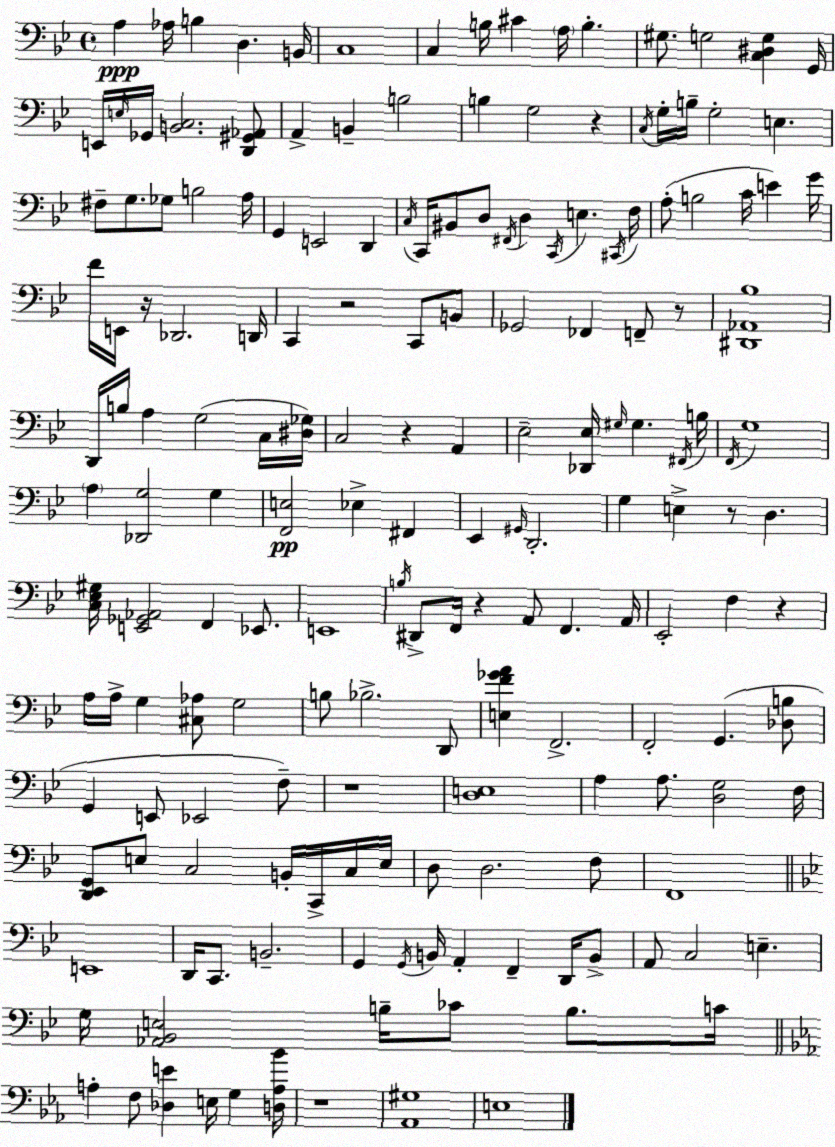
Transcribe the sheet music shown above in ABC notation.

X:1
T:
M:C
L:1/8
K:Bb clef=bass
!ppp!A,2 _A,/2 =B,2 D,3 =B,,/2 | C,8 | C,2 =B,/2 ^C2 A,/2 .=B,3 | ^G,3/2 =G,4 [C,^D,=G,]2 =G,,/2 |
=E,,/2 {=E,/2} _G,,/2 [=B,,C,]6 [D,,^G,,_A,,] | !accent!A,,2 !tenuto!=B,,2 =B,4 | =B,2 G,4 z2 | {/C,/2} .G,/2 !tenuto!=B,/2 .G,4 =E,3 |
!tenuto!^F, G,3/2 _G, =B,4 A,/2 | G,,2 =E,,4 D,,2 | {/C,/2} C,,/2 ^B,, D, {/^F,,/2} D,2 {/C,,/2} =E,3 {/^C,,/2} =F,/2 | (.A, =B,4 C/2 =E2) G/2 |
F/2 =E,,/2 z/2 _D,,6 =D,,/2 | C,,2 z4 C,, =B,, | _G,,4 _F,,2 !tenuto!=F,, z | [^D,,_A,,B,]8 |
D,,/2 =B,/2 A,2 (G,4 C,/2 [^D,_G,]/2) | C,4 z2 A,,2 | !tenuto!E,4 [_D,,E,]/2 {^G,/2} ^G,3 {/^F,,/2} =B,/2 | {/F,,/2} G,8 |
A,2 [_D,,G,]4 G,2 | !pp![F,,=E,]4 !accent!_E,2 ^F,,2 | E,,2 {^G,,/2} .D,,6 | G,2 !accent!=E,2 z D,3 |
[C,E,^G,]/2 [=E,,_G,,_A,,]4 F,,2 _E,,3/2 | =E,,8 | {/=B,/2} !accent!^D,, F,,/2 z2 A,, F,,3 A,,/2 | .E,,4 F,2 z2 |
A,/2 !accent!A,/2 G,2 [^C,_A,] G,4 | =B, !accent!_B,6 D,, | [=E,F_GA]2 !accent!F,,6 | .F,,4 (G,,3 [_D,=B,] |
G,,2 =E,, _E,,4 !tenuto!F,) | z8 | [D,=E,]8 | A,2 A,3/2 [D,G,]4 F,/2 |
[D,,E,,G,,] =E, C,4 .=B,,/2 !accent!C,,/2 C,/2 =E,/2 | D, D,6 F, | F,,8 ||
K:Bb clef=bass
=E,,8 | D,,/2 C,,3/2 !tenuto!=B,,6 | G,,2 {/G,,/2} =B,,/2 .A,,2 !tenuto!F,,2 D,,/2 !accent!=B,, | A,, C,4 !tenuto!=E,3 |
G,/2 [_A,,B,,=E,]4 !tenuto!=B,/2 _C =B,3/2 =C/2 ||
K:Eb clef=bass
.=A,2 F, [_D,=E]2 =E,/2 G,2 [=D,=A,B]/2 | z8 | [A,,^G,]8 | =E,8 |]